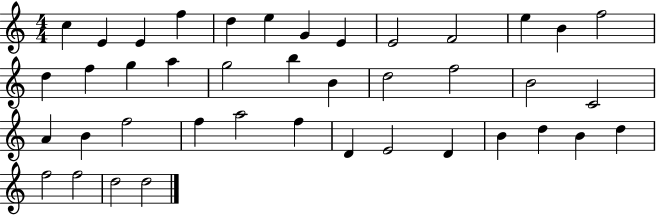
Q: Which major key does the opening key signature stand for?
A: C major